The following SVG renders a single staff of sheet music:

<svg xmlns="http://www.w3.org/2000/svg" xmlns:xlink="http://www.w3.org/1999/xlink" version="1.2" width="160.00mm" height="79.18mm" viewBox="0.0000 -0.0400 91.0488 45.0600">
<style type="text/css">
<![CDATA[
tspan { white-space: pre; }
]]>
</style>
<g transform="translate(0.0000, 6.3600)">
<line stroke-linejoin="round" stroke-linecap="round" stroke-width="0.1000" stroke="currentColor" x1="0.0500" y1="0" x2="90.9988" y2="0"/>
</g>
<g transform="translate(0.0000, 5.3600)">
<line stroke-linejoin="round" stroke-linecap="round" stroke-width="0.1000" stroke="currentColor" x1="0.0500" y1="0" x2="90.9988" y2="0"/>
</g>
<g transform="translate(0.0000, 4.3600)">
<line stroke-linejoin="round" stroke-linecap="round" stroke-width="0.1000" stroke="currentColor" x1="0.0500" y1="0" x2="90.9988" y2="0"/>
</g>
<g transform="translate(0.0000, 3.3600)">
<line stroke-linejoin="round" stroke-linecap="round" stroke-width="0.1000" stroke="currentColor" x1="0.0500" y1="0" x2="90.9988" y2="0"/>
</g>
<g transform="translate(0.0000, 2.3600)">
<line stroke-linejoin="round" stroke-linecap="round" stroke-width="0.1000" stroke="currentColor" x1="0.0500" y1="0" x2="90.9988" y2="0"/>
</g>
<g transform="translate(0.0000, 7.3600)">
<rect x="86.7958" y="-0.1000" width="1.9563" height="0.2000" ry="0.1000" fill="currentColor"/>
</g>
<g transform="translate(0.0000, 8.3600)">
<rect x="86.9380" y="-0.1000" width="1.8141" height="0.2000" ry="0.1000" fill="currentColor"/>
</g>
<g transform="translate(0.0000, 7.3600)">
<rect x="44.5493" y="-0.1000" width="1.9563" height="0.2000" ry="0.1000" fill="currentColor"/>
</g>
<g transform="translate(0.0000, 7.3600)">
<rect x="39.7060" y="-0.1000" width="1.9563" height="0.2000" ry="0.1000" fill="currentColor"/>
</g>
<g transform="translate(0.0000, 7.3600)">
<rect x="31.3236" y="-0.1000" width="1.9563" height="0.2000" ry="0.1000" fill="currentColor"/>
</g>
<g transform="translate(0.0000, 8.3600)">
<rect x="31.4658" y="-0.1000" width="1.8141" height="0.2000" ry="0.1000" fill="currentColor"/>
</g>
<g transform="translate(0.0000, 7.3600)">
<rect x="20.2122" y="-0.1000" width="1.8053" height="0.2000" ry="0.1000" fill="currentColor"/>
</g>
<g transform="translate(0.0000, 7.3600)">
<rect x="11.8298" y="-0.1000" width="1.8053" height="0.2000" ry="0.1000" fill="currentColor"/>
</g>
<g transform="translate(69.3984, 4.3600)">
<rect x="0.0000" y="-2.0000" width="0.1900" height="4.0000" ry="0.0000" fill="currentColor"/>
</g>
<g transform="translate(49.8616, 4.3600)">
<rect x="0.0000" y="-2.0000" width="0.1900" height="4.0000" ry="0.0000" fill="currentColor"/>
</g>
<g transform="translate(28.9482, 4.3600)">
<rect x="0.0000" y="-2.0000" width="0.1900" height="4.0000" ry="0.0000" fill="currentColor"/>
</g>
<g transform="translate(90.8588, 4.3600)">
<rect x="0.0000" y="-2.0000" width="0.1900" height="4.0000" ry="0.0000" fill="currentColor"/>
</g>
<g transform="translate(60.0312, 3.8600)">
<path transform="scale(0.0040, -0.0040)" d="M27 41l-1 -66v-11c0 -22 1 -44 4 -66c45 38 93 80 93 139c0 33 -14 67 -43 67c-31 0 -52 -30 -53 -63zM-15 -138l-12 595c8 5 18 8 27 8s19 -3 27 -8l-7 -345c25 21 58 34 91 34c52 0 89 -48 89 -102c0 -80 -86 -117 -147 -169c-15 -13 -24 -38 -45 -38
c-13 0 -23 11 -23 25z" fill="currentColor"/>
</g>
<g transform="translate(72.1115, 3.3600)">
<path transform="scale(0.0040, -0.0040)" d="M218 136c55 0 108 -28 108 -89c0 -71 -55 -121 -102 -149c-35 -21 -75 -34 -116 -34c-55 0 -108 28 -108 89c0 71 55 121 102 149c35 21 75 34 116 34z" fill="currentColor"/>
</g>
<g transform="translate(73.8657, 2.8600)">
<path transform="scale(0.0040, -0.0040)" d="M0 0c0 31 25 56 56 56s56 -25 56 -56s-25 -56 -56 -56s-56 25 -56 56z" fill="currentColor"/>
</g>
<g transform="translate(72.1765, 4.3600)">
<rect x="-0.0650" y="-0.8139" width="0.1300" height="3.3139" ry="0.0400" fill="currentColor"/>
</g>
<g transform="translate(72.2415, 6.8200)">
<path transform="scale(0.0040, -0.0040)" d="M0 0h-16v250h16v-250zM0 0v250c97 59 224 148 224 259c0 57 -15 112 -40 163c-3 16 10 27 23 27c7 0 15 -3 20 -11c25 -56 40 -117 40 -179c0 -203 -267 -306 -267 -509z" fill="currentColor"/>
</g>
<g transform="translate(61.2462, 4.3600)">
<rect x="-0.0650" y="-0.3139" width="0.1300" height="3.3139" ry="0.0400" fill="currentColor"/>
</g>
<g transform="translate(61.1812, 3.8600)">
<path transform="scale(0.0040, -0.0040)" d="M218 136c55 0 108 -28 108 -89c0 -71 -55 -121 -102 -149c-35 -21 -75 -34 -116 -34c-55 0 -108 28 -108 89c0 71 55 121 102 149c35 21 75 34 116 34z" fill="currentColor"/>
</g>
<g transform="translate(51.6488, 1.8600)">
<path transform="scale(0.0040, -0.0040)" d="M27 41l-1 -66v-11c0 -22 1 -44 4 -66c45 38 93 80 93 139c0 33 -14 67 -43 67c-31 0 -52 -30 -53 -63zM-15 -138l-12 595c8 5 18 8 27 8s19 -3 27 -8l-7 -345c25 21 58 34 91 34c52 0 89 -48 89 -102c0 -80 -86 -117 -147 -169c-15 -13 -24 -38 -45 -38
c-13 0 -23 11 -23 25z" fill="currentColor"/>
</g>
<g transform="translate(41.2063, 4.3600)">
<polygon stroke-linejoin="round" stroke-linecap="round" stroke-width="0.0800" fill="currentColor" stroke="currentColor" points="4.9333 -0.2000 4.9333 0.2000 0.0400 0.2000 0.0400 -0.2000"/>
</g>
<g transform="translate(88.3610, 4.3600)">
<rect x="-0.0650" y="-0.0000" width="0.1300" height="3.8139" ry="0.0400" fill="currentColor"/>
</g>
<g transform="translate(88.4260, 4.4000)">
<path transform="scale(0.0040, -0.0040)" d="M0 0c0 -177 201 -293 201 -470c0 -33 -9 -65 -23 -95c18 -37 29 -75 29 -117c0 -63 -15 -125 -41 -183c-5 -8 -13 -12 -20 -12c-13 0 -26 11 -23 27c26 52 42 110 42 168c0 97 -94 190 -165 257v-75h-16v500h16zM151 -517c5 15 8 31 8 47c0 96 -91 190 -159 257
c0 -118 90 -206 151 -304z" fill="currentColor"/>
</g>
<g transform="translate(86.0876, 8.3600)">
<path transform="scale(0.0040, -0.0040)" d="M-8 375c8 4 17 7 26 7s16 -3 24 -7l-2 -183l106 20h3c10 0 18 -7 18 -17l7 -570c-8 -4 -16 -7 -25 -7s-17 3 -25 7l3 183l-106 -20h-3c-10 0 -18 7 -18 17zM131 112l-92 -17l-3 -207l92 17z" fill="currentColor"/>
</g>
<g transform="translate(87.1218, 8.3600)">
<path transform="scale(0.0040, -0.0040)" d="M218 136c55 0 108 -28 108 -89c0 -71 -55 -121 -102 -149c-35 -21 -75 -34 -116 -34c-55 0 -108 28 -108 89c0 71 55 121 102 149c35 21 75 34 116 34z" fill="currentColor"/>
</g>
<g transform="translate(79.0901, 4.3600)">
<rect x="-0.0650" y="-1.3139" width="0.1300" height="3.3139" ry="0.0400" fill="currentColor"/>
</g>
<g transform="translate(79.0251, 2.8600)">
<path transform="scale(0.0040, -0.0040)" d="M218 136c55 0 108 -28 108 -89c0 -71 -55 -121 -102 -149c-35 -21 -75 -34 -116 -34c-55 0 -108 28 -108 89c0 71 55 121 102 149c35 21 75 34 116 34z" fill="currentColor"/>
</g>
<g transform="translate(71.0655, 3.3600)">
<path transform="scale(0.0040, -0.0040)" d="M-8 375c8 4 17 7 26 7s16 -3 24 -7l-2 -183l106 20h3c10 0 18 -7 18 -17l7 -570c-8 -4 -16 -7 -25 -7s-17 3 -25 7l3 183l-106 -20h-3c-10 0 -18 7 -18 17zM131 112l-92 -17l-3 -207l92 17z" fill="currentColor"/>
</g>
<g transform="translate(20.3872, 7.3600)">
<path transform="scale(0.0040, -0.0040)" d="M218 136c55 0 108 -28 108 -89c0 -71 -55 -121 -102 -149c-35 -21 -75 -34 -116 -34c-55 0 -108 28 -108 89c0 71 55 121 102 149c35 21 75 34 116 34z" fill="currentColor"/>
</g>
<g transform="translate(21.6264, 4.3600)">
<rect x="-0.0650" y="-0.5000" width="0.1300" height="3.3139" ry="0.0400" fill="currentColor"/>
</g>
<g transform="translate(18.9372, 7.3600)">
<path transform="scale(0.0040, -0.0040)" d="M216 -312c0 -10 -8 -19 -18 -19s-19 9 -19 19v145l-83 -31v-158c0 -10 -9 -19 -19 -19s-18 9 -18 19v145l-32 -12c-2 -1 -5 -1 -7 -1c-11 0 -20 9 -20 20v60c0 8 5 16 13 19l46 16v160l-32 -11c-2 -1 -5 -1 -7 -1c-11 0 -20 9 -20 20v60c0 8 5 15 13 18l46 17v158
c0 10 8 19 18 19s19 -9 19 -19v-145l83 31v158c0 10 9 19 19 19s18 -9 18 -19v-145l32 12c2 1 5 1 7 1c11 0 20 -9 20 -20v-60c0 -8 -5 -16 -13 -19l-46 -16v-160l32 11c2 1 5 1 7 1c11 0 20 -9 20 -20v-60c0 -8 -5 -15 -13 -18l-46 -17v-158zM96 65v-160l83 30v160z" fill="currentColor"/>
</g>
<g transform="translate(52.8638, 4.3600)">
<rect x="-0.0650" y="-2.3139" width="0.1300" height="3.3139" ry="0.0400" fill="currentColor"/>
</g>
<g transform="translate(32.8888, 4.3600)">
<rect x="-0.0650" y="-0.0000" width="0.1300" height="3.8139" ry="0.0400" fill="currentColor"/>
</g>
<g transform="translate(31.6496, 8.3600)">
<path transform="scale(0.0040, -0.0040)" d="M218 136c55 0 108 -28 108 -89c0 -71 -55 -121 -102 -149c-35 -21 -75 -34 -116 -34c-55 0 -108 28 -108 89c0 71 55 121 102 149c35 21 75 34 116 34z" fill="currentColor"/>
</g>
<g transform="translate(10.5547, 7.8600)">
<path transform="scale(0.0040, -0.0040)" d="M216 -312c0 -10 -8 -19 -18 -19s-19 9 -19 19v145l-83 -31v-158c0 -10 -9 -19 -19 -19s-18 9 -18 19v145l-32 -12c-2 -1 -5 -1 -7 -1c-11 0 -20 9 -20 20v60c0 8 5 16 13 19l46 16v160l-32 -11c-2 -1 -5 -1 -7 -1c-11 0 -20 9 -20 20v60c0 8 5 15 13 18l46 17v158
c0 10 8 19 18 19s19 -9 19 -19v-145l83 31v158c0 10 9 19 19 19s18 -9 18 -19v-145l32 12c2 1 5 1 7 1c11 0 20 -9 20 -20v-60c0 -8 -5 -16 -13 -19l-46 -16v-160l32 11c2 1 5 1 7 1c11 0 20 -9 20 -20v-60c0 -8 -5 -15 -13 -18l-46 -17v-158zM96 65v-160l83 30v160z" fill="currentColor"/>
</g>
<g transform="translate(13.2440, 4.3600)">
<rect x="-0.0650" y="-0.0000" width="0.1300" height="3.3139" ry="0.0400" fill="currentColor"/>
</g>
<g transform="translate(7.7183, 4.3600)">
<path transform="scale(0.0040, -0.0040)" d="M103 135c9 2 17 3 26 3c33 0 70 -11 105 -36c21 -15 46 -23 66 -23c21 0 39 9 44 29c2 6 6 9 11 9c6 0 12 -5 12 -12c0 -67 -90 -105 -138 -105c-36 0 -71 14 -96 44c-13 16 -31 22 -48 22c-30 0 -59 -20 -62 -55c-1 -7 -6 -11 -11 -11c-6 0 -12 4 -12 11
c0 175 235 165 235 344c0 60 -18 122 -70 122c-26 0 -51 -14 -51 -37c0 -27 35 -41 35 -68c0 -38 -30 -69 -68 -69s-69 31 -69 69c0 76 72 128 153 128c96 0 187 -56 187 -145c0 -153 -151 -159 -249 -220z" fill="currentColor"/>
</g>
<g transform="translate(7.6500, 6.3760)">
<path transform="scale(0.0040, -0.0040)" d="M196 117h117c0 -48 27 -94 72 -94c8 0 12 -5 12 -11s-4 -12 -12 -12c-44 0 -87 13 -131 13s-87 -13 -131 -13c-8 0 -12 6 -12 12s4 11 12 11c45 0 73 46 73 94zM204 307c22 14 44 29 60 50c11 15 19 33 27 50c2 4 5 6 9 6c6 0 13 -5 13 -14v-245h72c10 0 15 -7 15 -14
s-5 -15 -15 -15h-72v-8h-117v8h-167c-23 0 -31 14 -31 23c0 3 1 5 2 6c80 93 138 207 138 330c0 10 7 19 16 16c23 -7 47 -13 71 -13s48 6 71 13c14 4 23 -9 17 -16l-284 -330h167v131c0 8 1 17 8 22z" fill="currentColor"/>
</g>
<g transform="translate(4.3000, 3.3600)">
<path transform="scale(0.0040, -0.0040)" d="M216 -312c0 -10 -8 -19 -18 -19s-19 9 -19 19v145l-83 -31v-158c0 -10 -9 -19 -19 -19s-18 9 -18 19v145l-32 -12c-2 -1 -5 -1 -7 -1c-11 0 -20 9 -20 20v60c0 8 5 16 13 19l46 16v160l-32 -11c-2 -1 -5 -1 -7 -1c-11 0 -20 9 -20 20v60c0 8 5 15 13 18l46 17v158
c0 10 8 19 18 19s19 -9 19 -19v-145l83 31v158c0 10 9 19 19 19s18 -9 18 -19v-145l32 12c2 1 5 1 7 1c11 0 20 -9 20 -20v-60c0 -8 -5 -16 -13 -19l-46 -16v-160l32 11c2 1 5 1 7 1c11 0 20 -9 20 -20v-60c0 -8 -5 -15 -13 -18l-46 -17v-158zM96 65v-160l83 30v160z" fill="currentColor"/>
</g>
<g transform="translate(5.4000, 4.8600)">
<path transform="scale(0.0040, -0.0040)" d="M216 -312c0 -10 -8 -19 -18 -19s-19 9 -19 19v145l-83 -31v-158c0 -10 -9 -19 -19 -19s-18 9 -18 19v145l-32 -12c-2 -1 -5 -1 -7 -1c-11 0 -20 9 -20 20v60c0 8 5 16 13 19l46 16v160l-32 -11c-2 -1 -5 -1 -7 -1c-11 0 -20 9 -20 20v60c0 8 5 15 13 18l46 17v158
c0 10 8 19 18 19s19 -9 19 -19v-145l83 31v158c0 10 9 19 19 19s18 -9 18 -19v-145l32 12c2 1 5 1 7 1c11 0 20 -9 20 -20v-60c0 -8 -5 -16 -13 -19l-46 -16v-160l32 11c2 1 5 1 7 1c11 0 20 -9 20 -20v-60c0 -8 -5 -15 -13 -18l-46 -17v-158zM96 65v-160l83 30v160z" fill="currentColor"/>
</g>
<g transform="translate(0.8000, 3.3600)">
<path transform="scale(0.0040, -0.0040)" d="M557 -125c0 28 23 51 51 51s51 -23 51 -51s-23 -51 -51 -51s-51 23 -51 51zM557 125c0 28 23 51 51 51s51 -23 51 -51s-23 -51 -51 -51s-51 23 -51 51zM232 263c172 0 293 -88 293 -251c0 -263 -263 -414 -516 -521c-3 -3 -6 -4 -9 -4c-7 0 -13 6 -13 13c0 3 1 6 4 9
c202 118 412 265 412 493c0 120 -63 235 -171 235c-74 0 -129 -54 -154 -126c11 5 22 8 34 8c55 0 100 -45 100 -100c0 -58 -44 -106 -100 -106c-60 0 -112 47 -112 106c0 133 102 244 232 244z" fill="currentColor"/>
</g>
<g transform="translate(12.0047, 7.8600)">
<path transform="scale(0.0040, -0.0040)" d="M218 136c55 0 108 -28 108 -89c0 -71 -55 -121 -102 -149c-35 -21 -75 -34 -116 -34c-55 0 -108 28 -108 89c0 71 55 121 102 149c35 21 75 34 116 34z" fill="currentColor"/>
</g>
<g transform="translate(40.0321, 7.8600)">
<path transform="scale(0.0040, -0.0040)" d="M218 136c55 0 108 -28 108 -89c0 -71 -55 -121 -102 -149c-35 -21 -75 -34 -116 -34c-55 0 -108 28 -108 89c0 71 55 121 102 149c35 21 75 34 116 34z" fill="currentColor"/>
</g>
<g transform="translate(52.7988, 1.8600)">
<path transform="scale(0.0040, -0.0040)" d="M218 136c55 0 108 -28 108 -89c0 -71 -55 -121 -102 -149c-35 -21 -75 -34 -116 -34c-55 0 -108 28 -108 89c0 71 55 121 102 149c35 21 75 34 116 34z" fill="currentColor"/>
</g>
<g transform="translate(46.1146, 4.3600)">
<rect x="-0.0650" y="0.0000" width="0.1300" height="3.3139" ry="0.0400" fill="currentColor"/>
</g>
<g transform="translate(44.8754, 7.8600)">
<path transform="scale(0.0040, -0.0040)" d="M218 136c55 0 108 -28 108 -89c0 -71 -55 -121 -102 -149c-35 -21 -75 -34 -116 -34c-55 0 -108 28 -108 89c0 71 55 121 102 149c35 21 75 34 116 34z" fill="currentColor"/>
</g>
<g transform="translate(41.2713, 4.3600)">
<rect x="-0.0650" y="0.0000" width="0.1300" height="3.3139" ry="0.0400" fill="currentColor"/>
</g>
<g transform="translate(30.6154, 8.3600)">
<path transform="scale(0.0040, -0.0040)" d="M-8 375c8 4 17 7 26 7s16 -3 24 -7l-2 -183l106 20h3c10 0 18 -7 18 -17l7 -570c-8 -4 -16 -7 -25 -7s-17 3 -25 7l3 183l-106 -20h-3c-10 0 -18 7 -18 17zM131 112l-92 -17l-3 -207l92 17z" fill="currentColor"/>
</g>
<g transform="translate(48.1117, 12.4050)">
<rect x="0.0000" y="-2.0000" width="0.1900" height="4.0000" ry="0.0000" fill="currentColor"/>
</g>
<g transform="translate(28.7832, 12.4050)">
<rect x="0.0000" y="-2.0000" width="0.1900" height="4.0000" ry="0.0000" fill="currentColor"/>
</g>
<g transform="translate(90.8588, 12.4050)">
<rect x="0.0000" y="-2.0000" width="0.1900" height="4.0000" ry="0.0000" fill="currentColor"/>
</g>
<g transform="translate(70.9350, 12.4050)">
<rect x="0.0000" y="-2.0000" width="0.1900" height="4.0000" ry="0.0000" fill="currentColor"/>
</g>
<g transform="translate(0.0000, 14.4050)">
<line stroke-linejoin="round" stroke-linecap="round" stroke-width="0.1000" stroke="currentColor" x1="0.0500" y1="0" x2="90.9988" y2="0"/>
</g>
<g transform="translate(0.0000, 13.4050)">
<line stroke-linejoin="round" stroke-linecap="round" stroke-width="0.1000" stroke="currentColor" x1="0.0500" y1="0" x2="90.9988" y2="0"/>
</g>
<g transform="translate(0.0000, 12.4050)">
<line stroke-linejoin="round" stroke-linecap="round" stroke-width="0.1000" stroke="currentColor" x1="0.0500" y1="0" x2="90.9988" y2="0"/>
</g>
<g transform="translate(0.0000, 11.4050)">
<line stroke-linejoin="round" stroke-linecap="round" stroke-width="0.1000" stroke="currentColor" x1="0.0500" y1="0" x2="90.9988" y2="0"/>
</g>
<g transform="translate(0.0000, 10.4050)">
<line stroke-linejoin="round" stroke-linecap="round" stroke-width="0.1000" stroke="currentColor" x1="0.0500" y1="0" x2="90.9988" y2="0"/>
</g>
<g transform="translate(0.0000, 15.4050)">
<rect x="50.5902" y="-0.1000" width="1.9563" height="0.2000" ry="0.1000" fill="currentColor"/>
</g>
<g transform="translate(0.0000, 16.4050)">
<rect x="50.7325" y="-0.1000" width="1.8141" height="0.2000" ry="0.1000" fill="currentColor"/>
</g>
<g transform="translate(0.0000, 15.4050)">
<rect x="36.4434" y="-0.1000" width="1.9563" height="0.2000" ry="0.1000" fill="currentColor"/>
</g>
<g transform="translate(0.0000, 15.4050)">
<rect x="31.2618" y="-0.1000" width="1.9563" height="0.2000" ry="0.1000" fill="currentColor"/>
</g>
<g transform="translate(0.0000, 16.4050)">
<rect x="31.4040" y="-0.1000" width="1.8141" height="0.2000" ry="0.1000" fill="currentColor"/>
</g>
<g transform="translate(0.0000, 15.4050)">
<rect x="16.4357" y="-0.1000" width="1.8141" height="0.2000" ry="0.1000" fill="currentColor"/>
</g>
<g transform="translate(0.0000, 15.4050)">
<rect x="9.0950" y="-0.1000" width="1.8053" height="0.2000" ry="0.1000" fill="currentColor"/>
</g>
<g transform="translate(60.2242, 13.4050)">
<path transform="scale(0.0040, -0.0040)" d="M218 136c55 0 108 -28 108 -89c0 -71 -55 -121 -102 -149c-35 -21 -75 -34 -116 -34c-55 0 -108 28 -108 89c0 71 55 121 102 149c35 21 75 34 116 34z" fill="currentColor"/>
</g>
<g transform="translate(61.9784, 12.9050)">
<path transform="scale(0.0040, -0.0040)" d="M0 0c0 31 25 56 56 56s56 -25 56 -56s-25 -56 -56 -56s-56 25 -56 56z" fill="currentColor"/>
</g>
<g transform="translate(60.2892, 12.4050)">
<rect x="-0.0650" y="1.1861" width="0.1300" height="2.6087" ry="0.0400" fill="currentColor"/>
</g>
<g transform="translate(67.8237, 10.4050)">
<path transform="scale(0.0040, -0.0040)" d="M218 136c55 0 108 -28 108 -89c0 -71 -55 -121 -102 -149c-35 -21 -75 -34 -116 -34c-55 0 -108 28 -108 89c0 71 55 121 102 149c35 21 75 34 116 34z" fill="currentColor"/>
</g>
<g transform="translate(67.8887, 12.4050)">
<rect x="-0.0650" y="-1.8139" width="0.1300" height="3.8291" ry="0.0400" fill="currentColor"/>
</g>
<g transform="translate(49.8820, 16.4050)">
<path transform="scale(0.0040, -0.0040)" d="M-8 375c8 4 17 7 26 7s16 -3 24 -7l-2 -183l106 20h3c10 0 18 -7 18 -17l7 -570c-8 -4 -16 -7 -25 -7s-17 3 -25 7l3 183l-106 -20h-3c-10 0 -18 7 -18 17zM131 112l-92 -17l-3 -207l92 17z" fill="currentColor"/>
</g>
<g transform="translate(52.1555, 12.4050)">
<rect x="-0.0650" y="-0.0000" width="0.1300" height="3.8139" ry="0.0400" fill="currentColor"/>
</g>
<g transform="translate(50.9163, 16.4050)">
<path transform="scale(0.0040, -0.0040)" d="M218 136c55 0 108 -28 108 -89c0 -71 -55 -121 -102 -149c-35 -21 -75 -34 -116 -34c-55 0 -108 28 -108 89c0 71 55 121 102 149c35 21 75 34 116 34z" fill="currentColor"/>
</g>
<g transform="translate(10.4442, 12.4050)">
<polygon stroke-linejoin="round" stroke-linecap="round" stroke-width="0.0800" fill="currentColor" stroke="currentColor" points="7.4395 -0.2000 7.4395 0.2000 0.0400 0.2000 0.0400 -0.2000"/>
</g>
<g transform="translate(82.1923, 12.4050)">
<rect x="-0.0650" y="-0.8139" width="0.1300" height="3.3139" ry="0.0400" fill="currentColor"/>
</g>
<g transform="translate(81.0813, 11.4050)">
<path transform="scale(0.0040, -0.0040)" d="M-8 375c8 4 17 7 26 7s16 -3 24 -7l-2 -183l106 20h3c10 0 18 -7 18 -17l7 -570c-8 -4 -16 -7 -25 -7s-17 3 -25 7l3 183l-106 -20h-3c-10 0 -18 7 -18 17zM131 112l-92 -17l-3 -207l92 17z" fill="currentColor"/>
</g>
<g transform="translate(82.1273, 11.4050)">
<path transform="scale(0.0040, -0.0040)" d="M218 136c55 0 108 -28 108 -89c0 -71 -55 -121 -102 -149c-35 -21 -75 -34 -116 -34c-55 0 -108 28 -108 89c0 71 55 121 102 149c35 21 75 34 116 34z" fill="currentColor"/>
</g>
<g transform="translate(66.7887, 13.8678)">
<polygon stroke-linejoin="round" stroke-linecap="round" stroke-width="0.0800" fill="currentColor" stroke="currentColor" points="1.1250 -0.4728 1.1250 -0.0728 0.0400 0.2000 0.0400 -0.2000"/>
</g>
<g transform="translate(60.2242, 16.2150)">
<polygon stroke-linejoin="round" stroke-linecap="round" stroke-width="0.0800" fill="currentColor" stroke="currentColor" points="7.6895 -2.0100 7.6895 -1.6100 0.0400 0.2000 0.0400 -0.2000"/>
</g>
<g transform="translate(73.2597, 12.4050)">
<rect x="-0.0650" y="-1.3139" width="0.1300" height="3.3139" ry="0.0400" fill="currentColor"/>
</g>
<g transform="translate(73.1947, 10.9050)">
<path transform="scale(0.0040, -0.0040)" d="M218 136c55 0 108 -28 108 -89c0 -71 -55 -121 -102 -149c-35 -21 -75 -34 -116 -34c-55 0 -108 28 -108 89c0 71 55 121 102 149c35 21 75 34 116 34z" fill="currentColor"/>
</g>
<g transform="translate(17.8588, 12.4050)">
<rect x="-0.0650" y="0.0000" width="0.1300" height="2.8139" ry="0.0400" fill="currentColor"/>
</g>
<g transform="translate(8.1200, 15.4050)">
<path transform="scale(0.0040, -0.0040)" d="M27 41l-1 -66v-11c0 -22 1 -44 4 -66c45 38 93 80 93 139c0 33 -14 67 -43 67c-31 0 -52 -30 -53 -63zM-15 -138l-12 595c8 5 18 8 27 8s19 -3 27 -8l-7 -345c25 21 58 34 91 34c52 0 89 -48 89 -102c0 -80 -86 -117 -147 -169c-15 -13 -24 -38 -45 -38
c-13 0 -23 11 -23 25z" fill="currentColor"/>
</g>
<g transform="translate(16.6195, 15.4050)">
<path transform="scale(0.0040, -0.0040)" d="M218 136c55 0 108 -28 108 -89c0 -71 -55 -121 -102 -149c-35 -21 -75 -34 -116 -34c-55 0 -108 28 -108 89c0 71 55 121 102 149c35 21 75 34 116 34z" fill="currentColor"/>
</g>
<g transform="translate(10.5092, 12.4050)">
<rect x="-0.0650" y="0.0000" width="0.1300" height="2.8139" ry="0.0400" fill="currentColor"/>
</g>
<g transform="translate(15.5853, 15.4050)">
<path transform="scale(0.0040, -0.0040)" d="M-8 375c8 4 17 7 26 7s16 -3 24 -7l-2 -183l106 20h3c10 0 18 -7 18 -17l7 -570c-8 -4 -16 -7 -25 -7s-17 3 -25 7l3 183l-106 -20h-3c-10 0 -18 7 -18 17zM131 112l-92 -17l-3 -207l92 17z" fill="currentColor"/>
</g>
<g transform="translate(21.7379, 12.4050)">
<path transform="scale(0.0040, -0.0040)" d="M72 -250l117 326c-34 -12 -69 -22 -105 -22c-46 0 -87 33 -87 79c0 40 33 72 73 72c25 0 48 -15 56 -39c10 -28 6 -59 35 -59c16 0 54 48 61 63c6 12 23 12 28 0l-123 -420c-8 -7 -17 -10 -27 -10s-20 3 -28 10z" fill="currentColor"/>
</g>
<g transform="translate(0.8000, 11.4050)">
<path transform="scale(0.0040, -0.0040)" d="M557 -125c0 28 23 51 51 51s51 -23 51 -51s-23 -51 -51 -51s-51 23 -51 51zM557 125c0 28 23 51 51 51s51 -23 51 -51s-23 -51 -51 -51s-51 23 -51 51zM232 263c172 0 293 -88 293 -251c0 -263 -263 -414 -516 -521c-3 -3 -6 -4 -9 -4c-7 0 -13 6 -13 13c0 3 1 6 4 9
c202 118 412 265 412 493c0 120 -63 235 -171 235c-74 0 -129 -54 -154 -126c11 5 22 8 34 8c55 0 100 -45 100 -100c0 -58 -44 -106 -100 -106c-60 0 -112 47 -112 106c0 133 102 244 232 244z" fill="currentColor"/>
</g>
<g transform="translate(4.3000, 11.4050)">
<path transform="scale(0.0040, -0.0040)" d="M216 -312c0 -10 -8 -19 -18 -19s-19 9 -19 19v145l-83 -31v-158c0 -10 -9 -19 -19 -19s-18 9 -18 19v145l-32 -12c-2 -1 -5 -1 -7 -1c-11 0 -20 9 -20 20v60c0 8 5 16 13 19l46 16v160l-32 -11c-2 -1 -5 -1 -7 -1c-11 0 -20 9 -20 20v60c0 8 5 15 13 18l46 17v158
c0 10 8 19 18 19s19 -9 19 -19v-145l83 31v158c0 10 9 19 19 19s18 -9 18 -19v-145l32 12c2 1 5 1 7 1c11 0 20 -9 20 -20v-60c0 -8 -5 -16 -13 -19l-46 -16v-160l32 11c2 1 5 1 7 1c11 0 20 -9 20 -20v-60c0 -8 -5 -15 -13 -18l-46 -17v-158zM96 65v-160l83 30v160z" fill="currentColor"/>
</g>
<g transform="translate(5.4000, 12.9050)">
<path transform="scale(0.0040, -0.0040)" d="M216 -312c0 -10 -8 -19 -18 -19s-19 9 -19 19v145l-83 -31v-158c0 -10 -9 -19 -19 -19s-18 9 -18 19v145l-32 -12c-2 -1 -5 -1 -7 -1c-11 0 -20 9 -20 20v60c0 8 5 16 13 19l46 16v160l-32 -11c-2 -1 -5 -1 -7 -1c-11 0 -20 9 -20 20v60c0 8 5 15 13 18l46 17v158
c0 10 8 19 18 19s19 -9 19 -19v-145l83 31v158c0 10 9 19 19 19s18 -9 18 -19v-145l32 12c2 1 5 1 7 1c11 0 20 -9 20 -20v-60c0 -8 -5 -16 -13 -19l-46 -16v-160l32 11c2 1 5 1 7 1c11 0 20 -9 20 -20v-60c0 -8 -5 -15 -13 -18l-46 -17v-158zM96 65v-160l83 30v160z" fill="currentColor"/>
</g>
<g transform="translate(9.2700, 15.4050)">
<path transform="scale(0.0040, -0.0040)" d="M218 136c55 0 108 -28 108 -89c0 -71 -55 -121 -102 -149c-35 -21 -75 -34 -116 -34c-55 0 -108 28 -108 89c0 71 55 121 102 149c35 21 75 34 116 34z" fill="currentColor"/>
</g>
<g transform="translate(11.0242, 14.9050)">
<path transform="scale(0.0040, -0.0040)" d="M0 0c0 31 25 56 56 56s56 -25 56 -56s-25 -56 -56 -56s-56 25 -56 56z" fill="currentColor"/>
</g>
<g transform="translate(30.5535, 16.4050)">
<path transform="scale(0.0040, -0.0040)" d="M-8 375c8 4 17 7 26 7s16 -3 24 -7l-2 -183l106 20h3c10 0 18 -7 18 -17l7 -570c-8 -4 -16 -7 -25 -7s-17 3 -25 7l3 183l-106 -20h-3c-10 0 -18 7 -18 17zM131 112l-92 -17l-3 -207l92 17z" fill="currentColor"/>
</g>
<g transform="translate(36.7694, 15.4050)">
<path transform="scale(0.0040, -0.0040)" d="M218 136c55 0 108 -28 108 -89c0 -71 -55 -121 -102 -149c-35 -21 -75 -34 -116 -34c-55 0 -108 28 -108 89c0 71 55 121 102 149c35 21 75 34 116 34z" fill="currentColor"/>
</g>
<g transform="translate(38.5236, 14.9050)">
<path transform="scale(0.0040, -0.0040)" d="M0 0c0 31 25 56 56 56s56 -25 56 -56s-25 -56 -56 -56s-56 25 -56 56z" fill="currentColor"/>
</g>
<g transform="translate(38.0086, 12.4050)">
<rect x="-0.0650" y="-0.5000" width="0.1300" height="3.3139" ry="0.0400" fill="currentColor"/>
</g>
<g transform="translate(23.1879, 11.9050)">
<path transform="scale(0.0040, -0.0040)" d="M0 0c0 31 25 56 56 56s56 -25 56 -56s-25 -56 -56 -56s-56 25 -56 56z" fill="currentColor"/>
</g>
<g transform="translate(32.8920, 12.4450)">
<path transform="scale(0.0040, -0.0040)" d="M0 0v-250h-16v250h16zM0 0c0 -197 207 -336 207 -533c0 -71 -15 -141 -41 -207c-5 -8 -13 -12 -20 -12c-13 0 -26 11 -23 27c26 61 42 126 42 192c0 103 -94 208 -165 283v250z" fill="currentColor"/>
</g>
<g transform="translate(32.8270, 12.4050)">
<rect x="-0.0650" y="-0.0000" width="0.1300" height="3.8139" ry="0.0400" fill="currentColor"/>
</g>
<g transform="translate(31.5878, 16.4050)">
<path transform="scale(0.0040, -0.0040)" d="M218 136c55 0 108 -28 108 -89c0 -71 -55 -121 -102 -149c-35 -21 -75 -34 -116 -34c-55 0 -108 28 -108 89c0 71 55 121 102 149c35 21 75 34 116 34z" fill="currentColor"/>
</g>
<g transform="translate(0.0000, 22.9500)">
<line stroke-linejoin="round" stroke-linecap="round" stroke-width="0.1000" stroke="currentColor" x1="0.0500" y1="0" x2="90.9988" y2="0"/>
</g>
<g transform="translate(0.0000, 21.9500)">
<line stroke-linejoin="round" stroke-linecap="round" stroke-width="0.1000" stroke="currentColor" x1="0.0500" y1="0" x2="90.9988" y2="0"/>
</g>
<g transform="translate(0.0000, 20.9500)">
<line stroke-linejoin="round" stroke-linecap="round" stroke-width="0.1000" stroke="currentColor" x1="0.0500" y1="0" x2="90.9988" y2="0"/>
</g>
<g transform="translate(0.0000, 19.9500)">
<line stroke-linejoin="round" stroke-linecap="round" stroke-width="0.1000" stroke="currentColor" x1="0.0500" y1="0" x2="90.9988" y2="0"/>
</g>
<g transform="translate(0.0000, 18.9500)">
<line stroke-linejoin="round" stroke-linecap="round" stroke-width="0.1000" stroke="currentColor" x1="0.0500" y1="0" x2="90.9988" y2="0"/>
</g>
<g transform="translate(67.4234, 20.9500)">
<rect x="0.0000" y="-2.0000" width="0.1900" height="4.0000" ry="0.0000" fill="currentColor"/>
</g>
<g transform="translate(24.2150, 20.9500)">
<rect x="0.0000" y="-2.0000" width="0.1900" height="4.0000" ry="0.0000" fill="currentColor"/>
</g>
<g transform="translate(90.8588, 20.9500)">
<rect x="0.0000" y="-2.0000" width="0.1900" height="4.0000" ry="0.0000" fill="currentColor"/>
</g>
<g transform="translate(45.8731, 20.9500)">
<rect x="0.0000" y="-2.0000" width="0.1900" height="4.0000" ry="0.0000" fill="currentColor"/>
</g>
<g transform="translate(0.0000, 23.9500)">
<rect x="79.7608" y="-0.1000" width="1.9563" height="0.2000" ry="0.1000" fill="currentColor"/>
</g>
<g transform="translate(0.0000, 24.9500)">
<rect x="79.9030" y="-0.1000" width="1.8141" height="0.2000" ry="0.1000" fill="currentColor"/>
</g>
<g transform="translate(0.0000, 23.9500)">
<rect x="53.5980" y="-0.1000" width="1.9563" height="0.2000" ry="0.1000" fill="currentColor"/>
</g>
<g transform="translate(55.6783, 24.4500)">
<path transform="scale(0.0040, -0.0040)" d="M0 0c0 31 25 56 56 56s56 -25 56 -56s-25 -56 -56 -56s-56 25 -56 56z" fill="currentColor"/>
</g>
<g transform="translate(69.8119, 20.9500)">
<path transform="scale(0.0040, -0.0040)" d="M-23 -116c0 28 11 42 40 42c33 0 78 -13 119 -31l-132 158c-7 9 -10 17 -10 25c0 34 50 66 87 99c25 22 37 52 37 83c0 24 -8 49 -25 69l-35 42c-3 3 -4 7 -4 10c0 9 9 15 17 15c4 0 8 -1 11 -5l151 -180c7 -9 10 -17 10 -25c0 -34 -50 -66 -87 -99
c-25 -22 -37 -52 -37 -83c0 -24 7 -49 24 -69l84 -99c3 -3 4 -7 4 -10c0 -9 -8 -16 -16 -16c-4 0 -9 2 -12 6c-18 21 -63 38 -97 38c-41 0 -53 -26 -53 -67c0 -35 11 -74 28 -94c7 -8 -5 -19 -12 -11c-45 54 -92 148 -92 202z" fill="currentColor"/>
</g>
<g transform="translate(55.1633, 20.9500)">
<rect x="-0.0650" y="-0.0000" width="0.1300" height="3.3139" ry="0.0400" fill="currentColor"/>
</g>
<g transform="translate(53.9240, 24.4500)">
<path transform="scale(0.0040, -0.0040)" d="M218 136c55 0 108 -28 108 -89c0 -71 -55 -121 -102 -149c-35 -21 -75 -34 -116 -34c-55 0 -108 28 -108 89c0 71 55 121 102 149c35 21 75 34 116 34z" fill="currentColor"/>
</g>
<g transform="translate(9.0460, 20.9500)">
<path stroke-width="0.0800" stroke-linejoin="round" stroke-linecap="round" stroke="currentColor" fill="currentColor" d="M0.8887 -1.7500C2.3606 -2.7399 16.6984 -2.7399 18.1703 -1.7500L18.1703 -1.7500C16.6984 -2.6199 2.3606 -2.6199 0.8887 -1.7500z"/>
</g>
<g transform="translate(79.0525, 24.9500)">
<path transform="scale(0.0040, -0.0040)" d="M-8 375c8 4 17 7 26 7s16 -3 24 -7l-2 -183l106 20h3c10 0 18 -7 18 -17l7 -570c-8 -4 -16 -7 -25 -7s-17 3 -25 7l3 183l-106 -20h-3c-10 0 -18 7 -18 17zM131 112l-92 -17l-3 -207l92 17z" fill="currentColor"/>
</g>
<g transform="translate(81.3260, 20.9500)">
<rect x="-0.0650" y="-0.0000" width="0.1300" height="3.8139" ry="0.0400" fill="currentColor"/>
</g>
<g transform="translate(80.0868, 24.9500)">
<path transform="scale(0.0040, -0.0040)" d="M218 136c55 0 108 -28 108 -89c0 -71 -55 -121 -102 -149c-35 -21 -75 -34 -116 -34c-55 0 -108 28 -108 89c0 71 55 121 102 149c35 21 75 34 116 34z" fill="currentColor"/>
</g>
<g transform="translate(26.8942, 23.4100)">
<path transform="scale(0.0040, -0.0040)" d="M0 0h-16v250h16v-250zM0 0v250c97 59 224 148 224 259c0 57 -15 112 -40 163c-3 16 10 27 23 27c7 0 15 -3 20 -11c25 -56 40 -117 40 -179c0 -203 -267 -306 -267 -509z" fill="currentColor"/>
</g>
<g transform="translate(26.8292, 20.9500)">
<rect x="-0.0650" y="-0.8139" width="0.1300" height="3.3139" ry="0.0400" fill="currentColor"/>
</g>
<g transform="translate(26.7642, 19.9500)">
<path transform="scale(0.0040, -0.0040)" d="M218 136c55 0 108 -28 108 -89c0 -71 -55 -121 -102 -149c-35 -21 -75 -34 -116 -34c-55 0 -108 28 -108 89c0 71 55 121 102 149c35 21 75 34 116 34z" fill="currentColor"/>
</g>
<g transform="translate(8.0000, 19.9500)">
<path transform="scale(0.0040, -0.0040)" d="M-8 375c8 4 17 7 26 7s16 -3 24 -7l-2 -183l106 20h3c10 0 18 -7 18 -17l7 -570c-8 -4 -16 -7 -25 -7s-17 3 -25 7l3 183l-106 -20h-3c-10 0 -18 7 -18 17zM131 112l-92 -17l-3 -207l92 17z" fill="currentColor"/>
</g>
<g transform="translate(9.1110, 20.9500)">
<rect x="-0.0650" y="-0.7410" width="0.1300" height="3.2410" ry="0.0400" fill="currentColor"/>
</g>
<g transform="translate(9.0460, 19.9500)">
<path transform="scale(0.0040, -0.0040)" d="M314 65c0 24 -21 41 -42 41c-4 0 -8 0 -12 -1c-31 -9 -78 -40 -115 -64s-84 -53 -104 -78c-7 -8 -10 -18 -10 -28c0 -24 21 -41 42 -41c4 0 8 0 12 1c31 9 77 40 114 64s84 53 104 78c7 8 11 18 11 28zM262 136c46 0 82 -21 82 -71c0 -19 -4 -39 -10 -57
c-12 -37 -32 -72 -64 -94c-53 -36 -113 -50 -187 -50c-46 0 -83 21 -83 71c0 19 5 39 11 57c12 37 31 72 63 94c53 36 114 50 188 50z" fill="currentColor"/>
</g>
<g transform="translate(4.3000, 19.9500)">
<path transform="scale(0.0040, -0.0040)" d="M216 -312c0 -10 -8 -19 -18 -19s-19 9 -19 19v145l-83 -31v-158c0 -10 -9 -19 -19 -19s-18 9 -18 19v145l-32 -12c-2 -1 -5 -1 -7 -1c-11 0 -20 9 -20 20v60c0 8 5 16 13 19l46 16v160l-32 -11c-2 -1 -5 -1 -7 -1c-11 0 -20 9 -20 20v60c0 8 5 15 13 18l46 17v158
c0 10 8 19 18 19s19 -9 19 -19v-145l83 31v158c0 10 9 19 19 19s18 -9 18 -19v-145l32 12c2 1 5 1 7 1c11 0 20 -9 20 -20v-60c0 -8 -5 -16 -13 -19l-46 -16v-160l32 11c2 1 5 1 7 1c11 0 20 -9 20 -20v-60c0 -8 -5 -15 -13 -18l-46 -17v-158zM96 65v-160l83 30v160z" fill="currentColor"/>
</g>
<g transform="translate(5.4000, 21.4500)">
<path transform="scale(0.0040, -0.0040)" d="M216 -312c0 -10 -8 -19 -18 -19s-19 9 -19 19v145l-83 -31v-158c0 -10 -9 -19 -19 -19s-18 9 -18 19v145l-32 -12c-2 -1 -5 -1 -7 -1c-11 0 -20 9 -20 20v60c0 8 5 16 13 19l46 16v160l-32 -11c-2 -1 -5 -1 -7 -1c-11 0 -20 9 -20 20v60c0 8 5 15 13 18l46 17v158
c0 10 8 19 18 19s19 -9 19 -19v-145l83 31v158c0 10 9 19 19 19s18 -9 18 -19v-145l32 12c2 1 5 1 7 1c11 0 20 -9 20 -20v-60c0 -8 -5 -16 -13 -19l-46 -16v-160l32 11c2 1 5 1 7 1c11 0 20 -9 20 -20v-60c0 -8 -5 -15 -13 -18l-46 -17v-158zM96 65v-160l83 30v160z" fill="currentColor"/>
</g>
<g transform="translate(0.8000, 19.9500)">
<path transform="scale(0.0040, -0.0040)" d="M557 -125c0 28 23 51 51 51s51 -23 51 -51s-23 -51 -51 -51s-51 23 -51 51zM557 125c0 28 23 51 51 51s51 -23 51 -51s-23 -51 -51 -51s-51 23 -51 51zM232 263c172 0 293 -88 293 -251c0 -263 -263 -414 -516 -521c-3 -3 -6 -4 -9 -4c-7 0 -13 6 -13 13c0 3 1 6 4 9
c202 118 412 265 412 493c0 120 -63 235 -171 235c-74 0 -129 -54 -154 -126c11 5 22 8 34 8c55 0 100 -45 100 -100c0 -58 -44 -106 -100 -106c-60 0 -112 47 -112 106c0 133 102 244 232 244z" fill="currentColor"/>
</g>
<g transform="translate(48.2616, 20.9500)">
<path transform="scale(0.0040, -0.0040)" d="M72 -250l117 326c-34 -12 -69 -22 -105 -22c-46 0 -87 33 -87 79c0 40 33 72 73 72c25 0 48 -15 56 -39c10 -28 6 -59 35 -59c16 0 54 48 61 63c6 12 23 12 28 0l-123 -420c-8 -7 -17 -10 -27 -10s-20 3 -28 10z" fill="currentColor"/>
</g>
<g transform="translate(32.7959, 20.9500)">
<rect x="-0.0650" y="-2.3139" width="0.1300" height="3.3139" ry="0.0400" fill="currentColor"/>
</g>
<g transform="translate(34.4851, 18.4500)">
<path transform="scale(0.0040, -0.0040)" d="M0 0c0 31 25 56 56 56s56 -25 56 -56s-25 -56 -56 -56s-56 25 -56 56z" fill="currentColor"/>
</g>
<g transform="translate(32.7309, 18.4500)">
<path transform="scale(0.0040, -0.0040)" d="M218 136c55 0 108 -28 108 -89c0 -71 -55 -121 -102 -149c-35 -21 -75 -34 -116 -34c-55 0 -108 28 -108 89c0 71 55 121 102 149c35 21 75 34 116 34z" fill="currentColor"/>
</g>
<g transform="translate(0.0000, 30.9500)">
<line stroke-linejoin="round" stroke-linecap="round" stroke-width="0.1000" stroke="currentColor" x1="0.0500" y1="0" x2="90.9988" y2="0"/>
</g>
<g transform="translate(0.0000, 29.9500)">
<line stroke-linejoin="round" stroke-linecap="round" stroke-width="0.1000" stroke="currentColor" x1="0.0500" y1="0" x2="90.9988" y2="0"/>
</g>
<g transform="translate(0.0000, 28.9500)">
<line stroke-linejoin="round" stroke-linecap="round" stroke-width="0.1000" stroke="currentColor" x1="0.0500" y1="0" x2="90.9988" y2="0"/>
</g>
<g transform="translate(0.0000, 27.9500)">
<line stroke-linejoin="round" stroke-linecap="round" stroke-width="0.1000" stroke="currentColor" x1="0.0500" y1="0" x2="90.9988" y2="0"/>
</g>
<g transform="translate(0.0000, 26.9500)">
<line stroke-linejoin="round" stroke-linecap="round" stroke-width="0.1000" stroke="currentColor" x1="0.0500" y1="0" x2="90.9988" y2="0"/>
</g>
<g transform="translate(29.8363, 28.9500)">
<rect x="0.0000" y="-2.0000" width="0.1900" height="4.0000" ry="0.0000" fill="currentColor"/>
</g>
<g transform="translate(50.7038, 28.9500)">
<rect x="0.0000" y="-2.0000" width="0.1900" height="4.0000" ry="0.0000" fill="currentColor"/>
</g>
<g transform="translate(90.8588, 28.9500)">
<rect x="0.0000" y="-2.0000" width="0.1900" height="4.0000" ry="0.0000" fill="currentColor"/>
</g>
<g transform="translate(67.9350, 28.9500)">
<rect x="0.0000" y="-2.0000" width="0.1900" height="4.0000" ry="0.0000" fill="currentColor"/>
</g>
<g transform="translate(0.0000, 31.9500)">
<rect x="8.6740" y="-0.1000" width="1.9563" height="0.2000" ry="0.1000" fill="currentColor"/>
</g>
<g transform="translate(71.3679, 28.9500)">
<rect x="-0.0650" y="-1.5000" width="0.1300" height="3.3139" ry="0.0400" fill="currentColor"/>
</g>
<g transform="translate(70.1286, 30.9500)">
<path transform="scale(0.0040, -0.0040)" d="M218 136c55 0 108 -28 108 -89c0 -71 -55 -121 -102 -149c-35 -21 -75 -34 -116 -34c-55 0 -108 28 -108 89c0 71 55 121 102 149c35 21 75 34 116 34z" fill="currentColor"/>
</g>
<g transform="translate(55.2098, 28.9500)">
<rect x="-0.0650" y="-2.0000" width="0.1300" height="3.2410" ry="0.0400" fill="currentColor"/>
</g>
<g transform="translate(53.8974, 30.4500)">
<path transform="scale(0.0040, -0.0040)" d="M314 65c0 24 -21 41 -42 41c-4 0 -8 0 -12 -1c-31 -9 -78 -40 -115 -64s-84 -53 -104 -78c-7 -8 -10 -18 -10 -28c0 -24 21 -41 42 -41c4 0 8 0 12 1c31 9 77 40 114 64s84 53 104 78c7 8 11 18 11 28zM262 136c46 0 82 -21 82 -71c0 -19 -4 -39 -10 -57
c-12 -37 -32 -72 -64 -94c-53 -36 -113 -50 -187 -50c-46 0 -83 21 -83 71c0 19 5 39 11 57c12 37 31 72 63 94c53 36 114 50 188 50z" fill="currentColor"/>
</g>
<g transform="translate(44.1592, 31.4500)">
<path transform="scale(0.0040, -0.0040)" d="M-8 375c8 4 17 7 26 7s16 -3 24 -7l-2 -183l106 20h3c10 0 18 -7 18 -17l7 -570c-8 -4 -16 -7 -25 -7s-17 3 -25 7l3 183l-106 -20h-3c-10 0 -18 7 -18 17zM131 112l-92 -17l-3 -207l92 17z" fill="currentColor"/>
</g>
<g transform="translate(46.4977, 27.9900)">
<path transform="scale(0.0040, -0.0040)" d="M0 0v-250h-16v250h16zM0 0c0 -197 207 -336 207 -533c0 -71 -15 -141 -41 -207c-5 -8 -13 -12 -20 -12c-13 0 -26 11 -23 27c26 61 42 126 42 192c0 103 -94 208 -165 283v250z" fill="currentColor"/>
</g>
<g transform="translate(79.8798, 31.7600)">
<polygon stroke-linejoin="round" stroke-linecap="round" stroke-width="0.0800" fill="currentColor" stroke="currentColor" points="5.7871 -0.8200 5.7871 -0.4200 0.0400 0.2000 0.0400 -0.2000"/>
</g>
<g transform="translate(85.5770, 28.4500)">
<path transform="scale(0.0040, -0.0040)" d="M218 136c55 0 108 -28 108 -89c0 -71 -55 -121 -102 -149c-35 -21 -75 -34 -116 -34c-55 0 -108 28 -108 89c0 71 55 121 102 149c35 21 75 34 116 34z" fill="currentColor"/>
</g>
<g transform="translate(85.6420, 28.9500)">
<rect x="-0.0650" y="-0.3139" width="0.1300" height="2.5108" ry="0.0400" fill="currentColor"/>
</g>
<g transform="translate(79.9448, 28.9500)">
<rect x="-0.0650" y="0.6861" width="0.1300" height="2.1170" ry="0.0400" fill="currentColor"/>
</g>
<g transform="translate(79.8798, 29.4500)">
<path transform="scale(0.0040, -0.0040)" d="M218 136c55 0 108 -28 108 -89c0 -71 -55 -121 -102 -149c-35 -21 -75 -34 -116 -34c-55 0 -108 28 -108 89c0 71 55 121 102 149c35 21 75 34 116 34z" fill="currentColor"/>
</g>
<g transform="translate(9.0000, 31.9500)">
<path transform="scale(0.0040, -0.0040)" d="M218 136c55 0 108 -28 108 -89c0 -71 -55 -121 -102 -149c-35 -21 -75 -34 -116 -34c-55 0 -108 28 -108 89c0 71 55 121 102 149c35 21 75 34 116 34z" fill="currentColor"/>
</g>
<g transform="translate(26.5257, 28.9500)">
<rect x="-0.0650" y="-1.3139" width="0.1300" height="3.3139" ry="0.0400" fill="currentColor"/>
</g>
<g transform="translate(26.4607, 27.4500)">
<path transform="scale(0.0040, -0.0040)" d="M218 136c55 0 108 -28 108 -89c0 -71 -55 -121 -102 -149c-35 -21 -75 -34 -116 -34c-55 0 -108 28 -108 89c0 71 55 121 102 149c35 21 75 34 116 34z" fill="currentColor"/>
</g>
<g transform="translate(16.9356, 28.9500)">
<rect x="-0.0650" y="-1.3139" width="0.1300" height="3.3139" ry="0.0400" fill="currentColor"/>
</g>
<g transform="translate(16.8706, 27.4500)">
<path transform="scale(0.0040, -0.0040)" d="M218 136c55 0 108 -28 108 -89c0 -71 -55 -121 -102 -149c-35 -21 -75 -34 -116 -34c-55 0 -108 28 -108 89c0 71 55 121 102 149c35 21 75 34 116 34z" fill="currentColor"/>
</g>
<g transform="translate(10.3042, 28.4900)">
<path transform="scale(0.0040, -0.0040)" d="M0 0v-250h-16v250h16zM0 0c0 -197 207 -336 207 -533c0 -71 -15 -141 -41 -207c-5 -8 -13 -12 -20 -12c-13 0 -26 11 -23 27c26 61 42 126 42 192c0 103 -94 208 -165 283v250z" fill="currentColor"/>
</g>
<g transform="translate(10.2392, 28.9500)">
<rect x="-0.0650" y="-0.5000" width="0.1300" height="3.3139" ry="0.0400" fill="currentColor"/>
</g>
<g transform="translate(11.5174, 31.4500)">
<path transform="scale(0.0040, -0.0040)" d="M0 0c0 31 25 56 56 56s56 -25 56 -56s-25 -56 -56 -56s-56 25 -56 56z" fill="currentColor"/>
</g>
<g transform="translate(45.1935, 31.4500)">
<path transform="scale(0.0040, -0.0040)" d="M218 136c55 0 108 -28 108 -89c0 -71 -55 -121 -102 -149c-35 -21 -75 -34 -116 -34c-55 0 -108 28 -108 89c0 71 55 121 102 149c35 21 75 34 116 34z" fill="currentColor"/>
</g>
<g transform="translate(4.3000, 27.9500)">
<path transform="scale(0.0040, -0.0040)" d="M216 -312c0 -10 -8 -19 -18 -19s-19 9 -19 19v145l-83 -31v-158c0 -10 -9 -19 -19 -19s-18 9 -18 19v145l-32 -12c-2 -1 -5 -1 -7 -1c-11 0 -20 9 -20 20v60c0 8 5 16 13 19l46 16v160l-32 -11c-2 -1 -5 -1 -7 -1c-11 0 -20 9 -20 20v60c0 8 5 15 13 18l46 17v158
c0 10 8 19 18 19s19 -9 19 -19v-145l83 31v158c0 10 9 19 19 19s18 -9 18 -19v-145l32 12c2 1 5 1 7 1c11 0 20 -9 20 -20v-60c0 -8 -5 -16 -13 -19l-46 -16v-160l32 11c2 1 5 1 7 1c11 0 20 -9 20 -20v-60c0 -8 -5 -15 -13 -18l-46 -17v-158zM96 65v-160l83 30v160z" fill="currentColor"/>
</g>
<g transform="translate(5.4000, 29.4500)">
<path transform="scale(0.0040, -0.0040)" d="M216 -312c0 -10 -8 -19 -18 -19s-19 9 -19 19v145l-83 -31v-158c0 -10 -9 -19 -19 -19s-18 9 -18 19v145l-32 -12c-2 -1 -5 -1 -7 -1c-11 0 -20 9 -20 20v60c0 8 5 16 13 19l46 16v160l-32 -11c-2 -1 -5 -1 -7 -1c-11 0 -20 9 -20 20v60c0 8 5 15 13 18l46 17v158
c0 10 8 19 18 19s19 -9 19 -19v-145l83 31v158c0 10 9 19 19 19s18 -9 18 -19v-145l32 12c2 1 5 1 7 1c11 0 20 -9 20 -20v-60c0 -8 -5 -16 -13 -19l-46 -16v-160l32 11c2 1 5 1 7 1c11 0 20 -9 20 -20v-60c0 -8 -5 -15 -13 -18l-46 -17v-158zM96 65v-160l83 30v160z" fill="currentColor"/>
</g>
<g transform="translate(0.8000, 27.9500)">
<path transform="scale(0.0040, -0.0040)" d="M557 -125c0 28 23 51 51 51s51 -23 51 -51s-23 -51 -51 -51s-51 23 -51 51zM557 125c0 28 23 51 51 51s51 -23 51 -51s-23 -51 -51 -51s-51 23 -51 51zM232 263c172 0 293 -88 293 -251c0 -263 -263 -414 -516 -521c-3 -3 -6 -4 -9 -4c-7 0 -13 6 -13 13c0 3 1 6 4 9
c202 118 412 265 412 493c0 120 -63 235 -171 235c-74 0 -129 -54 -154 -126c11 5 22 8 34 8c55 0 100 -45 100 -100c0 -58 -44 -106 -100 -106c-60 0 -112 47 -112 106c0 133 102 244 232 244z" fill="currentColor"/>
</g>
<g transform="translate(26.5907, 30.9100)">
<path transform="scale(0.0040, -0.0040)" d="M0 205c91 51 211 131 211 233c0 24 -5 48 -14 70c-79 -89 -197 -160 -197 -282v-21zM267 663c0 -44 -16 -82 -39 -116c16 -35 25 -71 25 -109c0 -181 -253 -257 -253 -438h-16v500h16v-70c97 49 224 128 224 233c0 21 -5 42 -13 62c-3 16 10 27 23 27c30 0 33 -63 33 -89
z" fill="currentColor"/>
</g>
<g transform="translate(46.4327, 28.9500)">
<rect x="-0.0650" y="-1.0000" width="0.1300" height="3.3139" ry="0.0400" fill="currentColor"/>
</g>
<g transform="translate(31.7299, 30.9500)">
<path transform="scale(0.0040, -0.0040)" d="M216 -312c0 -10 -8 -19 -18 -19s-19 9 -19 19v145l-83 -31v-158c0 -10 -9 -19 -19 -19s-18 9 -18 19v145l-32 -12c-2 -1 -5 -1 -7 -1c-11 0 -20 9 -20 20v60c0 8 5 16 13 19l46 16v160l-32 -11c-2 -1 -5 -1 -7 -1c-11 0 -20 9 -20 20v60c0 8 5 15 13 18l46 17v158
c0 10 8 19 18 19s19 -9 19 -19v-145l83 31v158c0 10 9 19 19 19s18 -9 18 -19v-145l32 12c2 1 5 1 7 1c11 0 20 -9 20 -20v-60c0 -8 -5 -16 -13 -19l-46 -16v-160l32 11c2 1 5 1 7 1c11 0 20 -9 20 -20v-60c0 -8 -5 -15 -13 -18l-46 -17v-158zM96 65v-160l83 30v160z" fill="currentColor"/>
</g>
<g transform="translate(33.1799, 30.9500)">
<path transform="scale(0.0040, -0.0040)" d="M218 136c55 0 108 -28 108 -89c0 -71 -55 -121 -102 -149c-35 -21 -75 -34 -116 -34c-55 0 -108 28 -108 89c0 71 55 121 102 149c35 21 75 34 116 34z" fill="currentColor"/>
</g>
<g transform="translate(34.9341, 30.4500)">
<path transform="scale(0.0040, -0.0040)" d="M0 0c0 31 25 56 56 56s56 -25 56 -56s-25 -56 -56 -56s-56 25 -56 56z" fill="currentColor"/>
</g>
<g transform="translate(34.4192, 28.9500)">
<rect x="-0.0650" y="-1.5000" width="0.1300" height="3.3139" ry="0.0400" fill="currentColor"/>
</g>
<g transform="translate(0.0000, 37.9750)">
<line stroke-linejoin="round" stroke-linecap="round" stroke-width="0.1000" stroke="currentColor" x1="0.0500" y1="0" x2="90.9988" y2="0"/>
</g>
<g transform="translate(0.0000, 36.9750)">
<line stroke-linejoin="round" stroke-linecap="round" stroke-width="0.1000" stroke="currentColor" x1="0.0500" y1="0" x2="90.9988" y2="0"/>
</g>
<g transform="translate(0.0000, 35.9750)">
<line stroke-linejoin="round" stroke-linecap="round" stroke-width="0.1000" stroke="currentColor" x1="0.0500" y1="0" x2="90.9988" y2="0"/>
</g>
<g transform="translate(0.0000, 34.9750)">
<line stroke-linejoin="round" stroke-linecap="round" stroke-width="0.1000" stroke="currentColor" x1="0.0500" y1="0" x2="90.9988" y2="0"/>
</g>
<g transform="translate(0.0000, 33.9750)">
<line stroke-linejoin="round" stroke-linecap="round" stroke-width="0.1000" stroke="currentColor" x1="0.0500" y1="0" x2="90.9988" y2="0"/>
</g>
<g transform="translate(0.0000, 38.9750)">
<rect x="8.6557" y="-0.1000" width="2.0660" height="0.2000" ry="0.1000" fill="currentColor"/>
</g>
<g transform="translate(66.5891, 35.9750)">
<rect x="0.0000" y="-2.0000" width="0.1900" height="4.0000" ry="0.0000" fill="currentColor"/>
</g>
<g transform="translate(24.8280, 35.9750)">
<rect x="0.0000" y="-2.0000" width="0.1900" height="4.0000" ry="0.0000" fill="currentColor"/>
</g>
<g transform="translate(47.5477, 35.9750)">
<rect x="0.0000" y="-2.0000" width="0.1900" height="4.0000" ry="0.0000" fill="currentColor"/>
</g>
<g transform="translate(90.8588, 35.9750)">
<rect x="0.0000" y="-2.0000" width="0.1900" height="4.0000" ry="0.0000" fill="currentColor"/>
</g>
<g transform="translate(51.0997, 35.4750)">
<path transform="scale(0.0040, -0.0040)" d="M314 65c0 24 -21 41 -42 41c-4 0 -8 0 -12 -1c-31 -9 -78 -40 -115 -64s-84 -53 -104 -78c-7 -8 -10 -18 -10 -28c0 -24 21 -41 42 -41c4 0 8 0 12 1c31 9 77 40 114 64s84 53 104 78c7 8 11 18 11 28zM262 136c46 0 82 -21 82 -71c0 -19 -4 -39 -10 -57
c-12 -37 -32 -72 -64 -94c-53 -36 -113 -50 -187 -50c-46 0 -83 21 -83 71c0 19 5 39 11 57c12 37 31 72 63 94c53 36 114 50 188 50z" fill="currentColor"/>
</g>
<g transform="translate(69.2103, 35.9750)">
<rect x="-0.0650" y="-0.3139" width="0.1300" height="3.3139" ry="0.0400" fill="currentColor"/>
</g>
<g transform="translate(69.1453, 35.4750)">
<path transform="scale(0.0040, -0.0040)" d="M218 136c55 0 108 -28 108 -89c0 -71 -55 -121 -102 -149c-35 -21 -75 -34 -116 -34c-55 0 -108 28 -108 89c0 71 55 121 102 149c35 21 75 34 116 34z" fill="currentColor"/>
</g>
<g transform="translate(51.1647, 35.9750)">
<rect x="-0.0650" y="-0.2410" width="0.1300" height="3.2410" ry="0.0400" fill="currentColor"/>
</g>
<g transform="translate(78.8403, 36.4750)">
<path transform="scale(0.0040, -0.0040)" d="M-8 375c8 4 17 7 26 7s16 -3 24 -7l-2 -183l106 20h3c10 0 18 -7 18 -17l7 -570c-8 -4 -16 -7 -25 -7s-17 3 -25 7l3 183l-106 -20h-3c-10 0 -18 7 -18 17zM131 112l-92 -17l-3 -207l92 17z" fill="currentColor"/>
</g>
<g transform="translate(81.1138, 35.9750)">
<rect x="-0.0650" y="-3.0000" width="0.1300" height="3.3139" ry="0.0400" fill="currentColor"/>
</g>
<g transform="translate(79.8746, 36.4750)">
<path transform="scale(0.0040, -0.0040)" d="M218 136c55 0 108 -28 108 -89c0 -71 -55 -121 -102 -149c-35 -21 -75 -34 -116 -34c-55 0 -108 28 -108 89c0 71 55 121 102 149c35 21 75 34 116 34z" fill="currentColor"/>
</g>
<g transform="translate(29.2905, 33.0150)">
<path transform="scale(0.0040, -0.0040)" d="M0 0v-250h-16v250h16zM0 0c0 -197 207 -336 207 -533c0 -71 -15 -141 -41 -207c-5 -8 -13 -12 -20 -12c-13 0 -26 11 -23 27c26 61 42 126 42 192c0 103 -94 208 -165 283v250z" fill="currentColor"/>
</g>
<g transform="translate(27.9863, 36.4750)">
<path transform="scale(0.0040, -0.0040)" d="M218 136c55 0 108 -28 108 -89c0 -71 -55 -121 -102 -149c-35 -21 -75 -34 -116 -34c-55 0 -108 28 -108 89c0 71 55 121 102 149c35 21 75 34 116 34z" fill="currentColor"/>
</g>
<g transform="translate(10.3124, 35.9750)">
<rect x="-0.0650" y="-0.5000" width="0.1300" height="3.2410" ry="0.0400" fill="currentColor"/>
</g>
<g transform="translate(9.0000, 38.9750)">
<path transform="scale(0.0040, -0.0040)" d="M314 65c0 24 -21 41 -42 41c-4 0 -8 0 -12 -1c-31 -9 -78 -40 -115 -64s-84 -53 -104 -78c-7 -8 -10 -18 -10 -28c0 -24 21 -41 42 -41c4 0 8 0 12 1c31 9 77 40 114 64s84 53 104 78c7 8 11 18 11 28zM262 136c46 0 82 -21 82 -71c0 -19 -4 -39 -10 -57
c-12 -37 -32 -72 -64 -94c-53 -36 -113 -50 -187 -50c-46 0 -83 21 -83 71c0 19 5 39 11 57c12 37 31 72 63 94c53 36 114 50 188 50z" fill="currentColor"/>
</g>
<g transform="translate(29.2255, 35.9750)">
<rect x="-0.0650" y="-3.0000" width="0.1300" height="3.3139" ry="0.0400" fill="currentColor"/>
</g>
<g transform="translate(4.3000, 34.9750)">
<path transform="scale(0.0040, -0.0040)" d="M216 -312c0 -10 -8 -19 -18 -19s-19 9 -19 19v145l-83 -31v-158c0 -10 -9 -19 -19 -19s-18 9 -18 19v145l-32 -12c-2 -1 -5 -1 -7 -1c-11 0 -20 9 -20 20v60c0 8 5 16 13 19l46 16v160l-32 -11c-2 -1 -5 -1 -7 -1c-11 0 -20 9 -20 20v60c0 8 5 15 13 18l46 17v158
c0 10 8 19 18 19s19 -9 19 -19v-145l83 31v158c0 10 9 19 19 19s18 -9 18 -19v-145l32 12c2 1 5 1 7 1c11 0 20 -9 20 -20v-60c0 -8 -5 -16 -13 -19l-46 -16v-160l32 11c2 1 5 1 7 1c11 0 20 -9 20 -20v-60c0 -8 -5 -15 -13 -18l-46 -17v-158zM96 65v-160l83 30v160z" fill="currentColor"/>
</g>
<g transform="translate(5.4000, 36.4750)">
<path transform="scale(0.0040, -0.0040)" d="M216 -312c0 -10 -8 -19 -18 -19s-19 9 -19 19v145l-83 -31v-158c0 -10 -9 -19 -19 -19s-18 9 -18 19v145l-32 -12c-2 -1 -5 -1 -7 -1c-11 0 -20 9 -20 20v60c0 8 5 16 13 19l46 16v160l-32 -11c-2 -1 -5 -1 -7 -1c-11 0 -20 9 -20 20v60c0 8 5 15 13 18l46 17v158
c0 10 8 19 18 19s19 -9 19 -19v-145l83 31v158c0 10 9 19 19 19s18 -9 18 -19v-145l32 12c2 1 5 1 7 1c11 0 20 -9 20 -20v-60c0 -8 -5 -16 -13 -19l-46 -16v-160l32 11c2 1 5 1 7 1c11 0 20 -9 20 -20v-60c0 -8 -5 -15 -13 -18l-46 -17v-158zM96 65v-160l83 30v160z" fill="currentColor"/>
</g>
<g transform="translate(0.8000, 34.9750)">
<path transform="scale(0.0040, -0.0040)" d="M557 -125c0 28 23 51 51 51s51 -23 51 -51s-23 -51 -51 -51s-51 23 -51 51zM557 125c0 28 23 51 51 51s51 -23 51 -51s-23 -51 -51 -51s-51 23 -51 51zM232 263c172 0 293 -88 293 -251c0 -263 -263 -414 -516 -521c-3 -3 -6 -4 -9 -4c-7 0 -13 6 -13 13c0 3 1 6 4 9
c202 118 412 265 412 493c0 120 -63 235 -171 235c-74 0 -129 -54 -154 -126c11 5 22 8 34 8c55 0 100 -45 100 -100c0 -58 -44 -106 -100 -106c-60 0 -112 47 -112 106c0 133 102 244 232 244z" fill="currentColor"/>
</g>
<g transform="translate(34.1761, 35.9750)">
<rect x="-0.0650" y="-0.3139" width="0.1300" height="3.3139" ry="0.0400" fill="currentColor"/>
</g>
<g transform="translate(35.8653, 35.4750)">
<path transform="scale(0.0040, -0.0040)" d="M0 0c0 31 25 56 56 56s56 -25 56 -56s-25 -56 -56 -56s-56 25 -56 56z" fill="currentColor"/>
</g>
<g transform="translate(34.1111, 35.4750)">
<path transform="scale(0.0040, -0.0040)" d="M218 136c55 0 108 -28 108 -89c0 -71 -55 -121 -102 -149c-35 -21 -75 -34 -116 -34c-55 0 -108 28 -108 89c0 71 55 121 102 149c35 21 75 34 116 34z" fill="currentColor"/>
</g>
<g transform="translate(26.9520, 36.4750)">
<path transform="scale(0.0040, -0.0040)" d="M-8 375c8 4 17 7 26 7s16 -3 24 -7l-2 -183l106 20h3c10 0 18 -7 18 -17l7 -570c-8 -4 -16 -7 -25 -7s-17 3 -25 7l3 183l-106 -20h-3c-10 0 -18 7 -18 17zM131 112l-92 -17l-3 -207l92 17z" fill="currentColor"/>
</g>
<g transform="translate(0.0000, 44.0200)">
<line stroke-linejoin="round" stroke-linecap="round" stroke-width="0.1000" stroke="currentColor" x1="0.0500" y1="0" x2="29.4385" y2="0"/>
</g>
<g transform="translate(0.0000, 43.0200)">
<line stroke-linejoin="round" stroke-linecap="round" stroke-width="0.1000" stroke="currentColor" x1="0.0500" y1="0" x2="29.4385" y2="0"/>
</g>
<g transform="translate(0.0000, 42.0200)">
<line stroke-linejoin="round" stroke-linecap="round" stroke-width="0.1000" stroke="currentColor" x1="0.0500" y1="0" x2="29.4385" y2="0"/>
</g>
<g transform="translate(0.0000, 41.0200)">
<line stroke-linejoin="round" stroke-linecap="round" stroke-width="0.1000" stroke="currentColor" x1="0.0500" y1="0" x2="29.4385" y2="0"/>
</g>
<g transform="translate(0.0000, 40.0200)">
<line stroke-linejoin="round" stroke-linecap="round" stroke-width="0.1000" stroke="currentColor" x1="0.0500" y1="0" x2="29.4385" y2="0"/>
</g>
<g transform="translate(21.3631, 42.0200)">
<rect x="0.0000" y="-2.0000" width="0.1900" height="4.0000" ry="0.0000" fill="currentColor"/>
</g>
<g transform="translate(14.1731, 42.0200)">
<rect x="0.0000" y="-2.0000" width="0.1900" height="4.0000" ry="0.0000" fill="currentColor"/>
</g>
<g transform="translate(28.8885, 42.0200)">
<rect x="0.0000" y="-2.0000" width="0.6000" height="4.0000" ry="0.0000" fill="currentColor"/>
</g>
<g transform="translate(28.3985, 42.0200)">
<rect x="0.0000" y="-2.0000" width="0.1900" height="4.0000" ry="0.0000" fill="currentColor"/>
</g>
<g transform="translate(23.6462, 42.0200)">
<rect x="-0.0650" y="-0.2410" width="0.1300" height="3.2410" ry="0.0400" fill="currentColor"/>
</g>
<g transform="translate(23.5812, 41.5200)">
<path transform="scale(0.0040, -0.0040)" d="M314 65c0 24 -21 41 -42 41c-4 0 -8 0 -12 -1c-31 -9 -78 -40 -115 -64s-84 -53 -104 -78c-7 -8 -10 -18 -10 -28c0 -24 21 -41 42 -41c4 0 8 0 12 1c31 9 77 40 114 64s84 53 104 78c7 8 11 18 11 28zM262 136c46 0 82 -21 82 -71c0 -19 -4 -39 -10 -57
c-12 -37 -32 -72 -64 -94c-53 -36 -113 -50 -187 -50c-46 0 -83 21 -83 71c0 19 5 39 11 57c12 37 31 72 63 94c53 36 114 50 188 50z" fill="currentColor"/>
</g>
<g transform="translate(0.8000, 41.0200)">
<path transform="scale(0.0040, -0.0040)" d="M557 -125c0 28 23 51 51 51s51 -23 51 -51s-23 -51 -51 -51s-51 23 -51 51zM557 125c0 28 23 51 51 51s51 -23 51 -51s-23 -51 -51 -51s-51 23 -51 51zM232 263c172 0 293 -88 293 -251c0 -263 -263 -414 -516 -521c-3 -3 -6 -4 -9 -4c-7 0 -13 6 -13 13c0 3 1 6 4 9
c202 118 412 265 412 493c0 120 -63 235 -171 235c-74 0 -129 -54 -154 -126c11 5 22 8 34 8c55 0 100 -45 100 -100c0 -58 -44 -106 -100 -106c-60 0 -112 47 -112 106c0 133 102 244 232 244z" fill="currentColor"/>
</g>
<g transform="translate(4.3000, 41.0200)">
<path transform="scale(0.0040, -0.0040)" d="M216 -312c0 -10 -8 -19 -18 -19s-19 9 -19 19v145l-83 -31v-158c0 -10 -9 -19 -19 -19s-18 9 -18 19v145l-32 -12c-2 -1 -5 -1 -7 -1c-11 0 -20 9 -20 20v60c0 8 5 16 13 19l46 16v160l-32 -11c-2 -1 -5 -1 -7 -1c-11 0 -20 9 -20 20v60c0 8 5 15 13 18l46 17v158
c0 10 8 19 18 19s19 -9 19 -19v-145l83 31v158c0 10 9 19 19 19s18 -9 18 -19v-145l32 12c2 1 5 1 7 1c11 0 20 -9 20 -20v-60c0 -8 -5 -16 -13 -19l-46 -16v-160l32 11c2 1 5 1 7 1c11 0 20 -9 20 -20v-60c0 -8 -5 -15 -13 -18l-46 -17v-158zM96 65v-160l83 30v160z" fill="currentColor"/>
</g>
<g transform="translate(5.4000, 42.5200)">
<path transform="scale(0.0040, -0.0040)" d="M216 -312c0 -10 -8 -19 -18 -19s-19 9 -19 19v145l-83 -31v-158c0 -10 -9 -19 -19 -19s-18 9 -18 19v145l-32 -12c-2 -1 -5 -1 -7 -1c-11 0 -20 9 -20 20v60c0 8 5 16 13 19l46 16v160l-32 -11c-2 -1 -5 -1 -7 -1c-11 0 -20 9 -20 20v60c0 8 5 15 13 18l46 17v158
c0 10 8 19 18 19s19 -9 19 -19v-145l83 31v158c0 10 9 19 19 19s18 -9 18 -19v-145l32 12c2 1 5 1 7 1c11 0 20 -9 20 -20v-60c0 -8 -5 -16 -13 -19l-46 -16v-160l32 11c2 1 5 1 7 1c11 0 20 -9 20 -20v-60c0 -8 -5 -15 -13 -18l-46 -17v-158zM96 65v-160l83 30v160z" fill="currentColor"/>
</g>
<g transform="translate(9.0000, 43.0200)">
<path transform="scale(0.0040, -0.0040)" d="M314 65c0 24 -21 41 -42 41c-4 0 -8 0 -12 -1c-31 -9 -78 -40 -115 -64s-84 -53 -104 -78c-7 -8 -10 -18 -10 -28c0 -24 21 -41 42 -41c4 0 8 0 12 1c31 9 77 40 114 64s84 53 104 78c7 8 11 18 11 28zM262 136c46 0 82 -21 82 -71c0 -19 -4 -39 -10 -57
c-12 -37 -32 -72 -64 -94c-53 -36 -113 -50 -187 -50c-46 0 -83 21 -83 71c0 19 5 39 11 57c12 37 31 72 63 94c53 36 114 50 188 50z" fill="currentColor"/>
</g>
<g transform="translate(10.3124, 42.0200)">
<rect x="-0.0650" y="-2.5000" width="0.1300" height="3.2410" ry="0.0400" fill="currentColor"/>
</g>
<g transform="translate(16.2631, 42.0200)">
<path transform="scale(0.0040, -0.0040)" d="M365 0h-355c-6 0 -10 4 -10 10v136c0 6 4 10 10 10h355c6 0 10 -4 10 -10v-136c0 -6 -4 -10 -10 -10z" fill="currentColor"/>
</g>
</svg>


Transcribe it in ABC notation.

X:1
T:
M:2/4
L:1/8
K:D clef=bass
^D,,2 ^E,,2 | =C,,2 D,, D,, | _B,2 _E,2 | =F,3/2 G,2 =C,,/2 |
_E,,3/2 =E,, z3/2 | =C,, E,,3 | =C,,2 B,,3/2 A,/2 | G,2 =F,2 |
=F,4- | =F, B,3 | z D,,3 | z2 =C,,2 |
E,,3/2 G,2 G,/2 | ^G,,3 =F,, | A,,4 | G,,2 C, E, |
E,,4 | =C, E,3 | E,4 | E,2 =C,2 |
B,,4 | z4 | E,4 |]